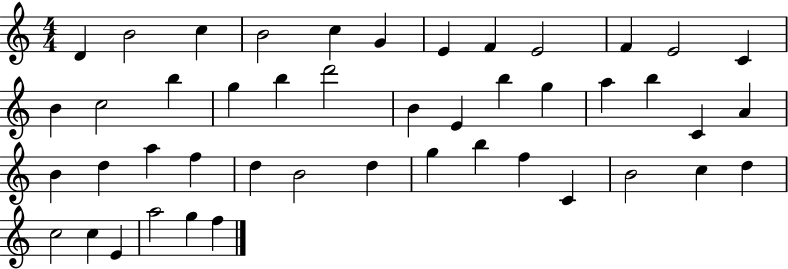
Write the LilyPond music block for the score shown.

{
  \clef treble
  \numericTimeSignature
  \time 4/4
  \key c \major
  d'4 b'2 c''4 | b'2 c''4 g'4 | e'4 f'4 e'2 | f'4 e'2 c'4 | \break b'4 c''2 b''4 | g''4 b''4 d'''2 | b'4 e'4 b''4 g''4 | a''4 b''4 c'4 a'4 | \break b'4 d''4 a''4 f''4 | d''4 b'2 d''4 | g''4 b''4 f''4 c'4 | b'2 c''4 d''4 | \break c''2 c''4 e'4 | a''2 g''4 f''4 | \bar "|."
}